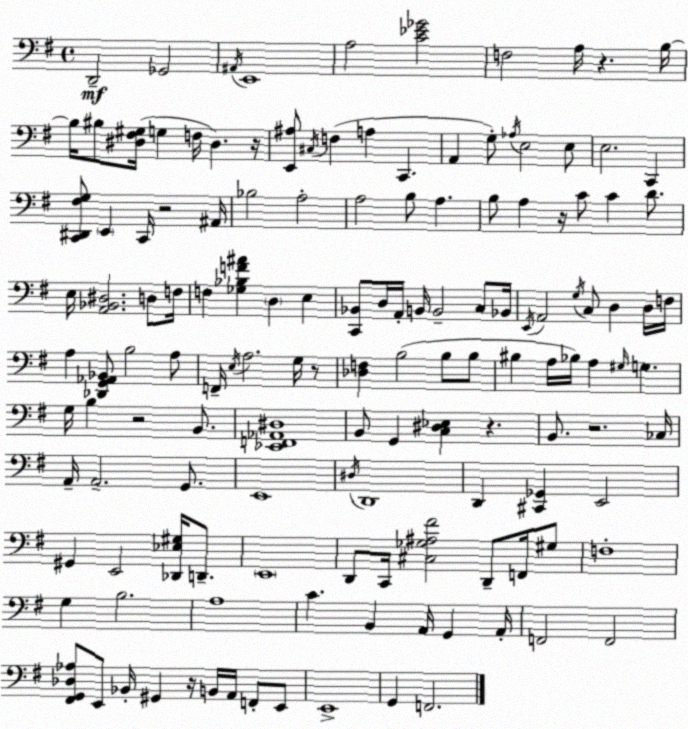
X:1
T:
M:C
L:1/8
K:Em clef=bass
!mf!!tenuto!D,,4 _G,,4 | {/^A,,/2} E,,8 | A,4 [C_E_G]4 | =F,4 A,/2 z3 B,/2- |
B,/2 ^B, ([^D,F,^G,]/2 =G,2 =F,/2 ^D,3) z/2 | [E,,^A,] {/^C,/2} (=F,2 =A,2 =C,,3 | A,,2 .G,) {/_A,/2} E,4 E, | E,6 C,,2 |
[C,,^D,,F,G,] E,,2 C,,/2 z4 ^A,,/2 | _B,4 .A,4 | A,4 B, A,3 | B, A,2 z/2 C C2 D3/2 |
E,/2 [A,,_B,,^D,]6 =D, =F,/2 | =F,2 [_G,_B,=F^A]2 D,2 E,2 | [C,,_B,,] D,/2 .A,,/2 =B,,/2 !tenuto!=B,,4 C, _B,,/2 | {/E,,/2} A,,4 {/G,/2} C, D,2 D,/2 =F,/2 |
A,2 [_D,,G,,_A,,_B,,] =B,4 =A, | !tenuto!=F,,/2 {/E,/2} A,6 G,/2 z | [_D,=F,]2 (B,4 B, B, | ^B,2 A,/2 _B,/2) A,2 {^G,/2} =G,3 |
G,/2 B,2 z4 B,,3/2 | [_E,,=F,,_A,,^D,]8 | B,, G,,2 [C,^D,_E,]2 z3 | B,,3/2 z6 _C,/2 |
!tenuto!A,,/2 !tenuto!A,,6 G,,3/2 | E,,8 | {/^D,/2} =D,,8 | D,,2 [^C,,_G,,]2 E,,4 |
^G,,2 E,,4 [_D,,_E,^G,]/2 !tenuto!=D,,3/2 | E,,8 | D,, C,,/2 [^C,_G,^A,F]4 !tenuto!D,, =F,,/2 ^G, | .=F,8 |
G,2 B,6 | A,8 | C3 B,,2 A,,/2 G,,2 .A,,/2 | =F,,4 =F,,4 |
[F,,G,,_D,_A,] E,, ._B,,/2 ^G,,2 z/2 =B,,/2 =A,,/2 .=F,, E,, | !accent!E,,8 | G,,2 =F,,6 |]